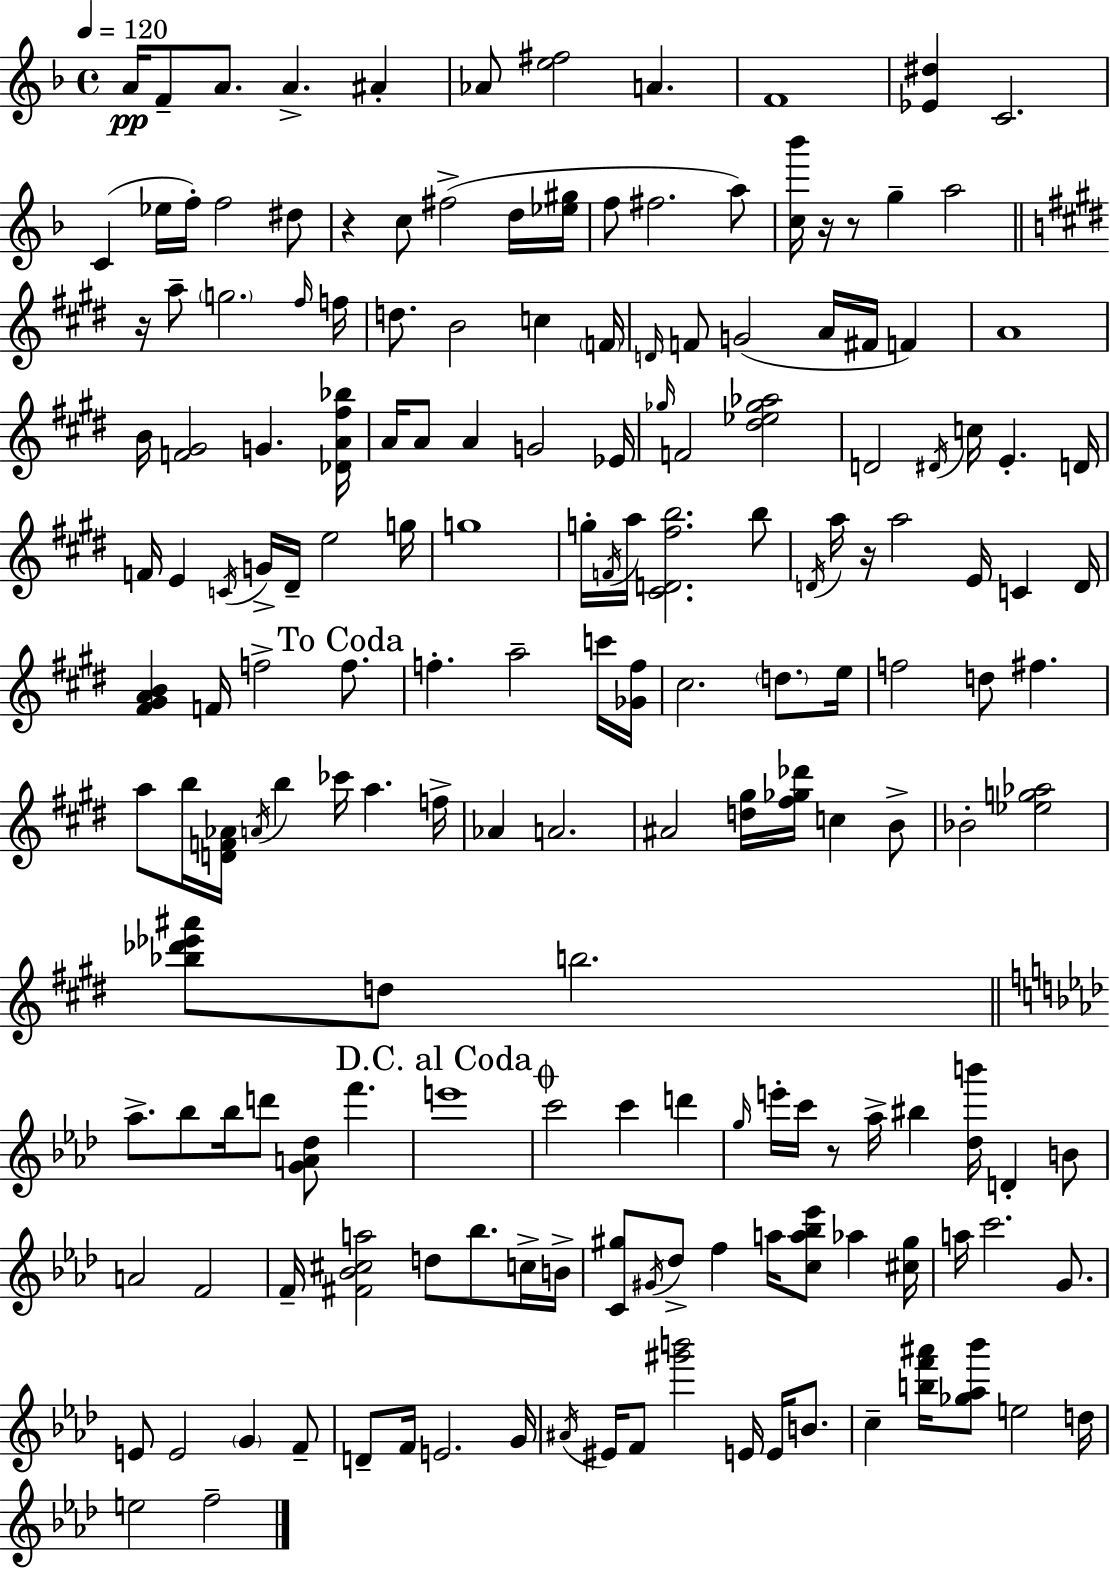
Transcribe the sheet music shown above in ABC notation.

X:1
T:
M:C
L:1/8
Q:1/4=120
K:Dm
!pp!A/2 !tenuto!F A3/2 !accent!A3 .^A2 | _A [e^f]4 =A3 | F8 | [_E^d]2 C6 |
(C2 _e/2 .f/2) f4 ^d | z2 c (!accent!^f4 d/2 [_e^g]/2 | f ^f6 a) | [cb']/2 z/2 z !tenuto!g2 a4 ||
K:E
z/2 !tenuto!a =g6 {f/2} =f/2 | =d3/2 B4 =c2 =F/2 | {=D/2} =F (=G4 A/2 ^F/2 =F2) | A8 |
B/2 [=FG]4 =G3 [_DA^f_b]/2 | A/2 A A2 =G4 _E/2 | {_g/2} =F4 [d_e_g_a]4 | =D4 {/^D/2} =c/2 .E3 =D/2 |
=F/2 E2 {/=C/2} !accent!=G/2 !tenuto!D/2 e4 =g/2 | =g8 | .=g/2 {/=F/2} a/2 [C=D^fb]6 b | {/=D/2} a/2 z/2 a4 E/2 =C2 =D/2 |
[FGAB]2 =F/2 !accent!=f4 =f3/2 "^To Coda"| .=f3 !tenuto!a4 =c'/2 [_G=f]/2 | c6 =d3/2 e/2 | =f4 =d ^f3 |
a b/2 [=D=F_A]/2 {/=A/2} b2 _c'/2 =a3 !accent!=f/2 | _A2 =A6 | ^A4 [=dg]/2 [f_g_d']/2 =c2 !accent!B | ._B4 [_e=g_a]4 |
[_b_d'_e'^a'] =d =b6 ||
K:Ab
!accent!a3/2 b b/2 =d' [G=A_d] f'3 | =e'8 "^D.C. al Coda"| !coda!c'4 c'2 =d'2 | {g/2} .=e'/2 c'/2 z !accent!a/2 ^b2 [d=b']/2 .=D2 =B |
=A4 F4 | !tenuto!F/2 [^FB^c=a]4 =d b3/2 !accent!=c/2 !accent!=B/2 | [C^g] {/^G/2} !accent!d f2 =a/2 [c=abe'] _a2 [^c^g]/2 | =a/2 c'6 G3/2 |
=E =E4 G2 !tenuto!F | !tenuto!=D F/2 =E6 G/2 | {/^A/2} ^E/2 F [^g'=b']4 =E/2 =E/2 =B3/2 | !tenuto!c2 [=bf'^a']/2 [_g_a_b'] =e4 =d/2 |
=e4 !tenuto!f4 |]